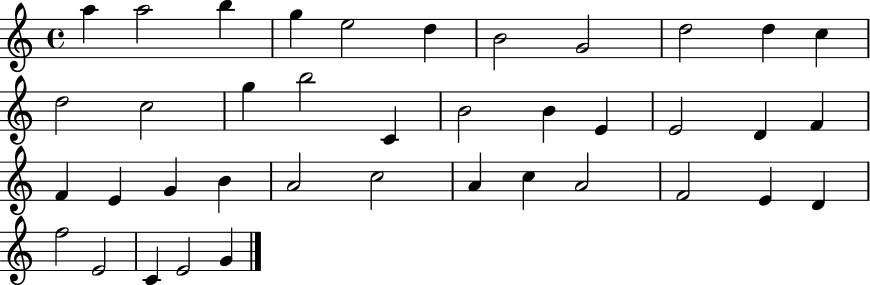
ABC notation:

X:1
T:
M:C
L:1/8
K:C
a2 a4 b2 | g2 e4 d2 | B4 G4 | d4 d2 c2 |
d4 c4 | g2 b4 C2 | B4 B2 E2 | E4 D2 F2 |
F2 E2 G2 B2 | A4 c4 | A2 c2 A4 | F4 E2 D2 |
f4 E4 | C2 E4 G2 |]